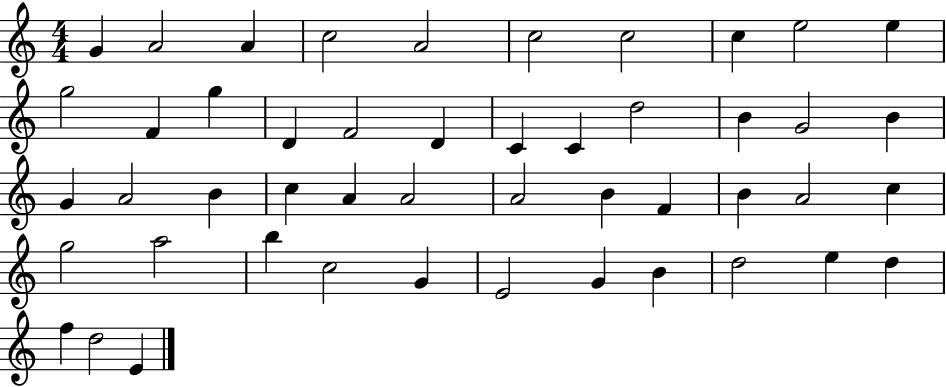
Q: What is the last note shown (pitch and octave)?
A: E4